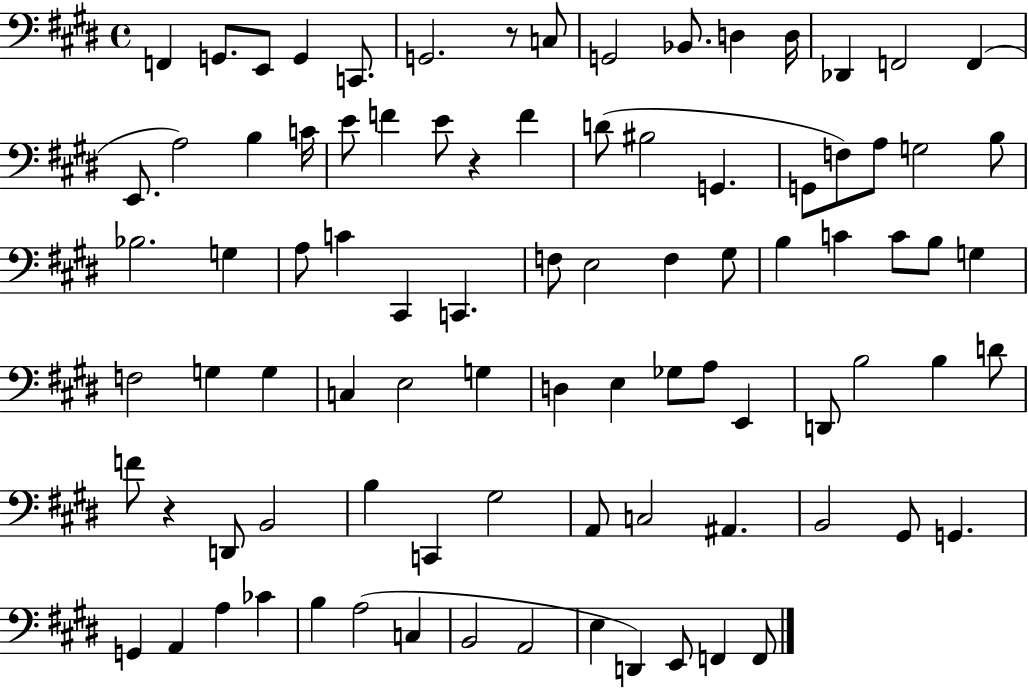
X:1
T:
M:C
L:1/8
K:E clef=bass
=F,,2 =G,,3/2 E,, =G,,2 =C,,3/2 | =G,,6 z =C, | =G,,4 _B,,3/2 =D,2 =D,/2 | _D,,2 =F,,4 (=F,,2 |
E,,3/2 A,4) B,2 =C/2 | E =F2 E z2 =F2 | (=D ^B,4 =G,,3 | =G,, =F,) A, =G,4 B, |
_B,6 =G,2 | A, =C2 ^C,,2 =C,,3 | =F, E,4 =F,2 G, | B,2 =C2 =C B, =G,2 |
=F,4 =G,2 =G,2 | =C,2 E,4 =G,2 | =D,2 E,2 _G, A, E,,2 | =D,, B,4 B,2 =D |
=F z2 =D,, B,,4 | B,2 =C,,2 G,4 | A,, =C,4 ^A,,3 | B,,4 G,, =G,,3 |
=G,,2 A,,2 A,2 _C2 | B,2 (A,4 =C,2 | B,,4 A,,4 | E,2 =D,,2) E,, =F,,2 =F,, |]